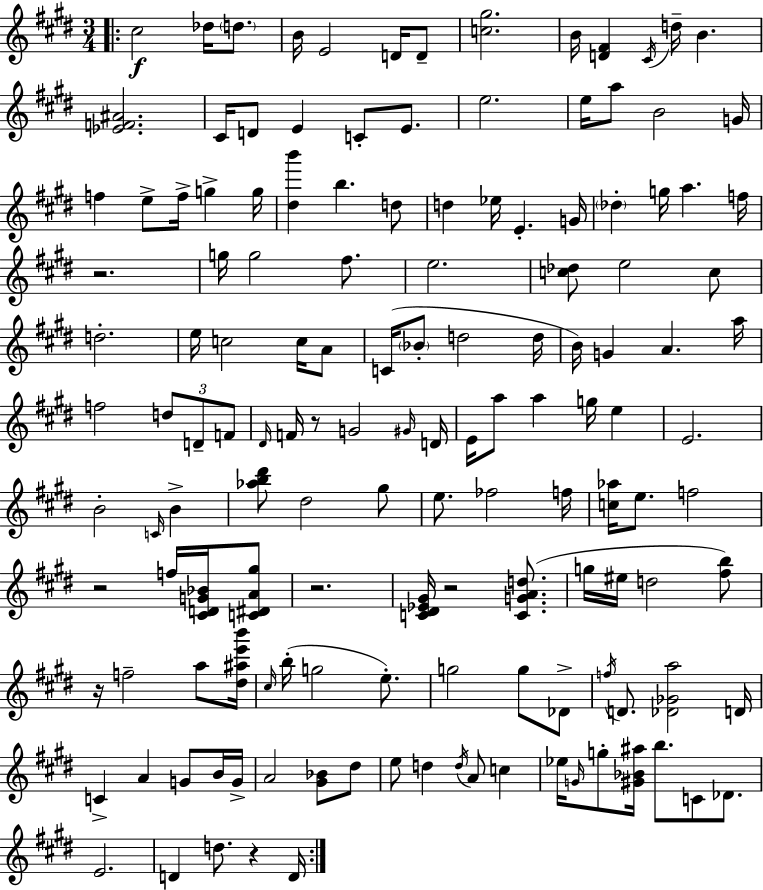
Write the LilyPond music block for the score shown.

{
  \clef treble
  \numericTimeSignature
  \time 3/4
  \key e \major
  \repeat volta 2 { \bar ".|:" cis''2\f des''16 \parenthesize d''8. | b'16 e'2 d'16 d'8-- | <c'' gis''>2. | b'16 <d' fis'>4 \acciaccatura { cis'16 } d''16-- b'4. | \break <ees' f' ais'>2. | cis'16 d'8 e'4 c'8-. e'8. | e''2. | e''16 a''8 b'2 g'16 | \break f''4 e''8-> f''16-> g''4-> g''16 | <dis'' b'''>4 b''4. d''8 | d''4 ees''16 e'4.-. g'16 | \parenthesize des''4-. g''16 a''4. f''16 | \break r2. | g''16 g''2 fis''8. | e''2. | <c'' des''>8 e''2 c''8 | \break d''2.-. | e''16 c''2 c''16 a'8 | c'16( \parenthesize bes'8-. d''2 d''16 | b'16) g'4 a'4. a''16 | \break f''2 \tuplet 3/2 { d''8 d'8-- f'8 } | \grace { dis'16 } f'16 r8 g'2 \grace { gis'16 } d'16 | e'16 a''8 a''4 g''16 e''4 | e'2. | \break b'2-. \grace { c'16 } b'4-> | <aes'' b'' dis'''>8 dis''2 gis''8 | e''8. fes''2 f''16 | <c'' aes''>16 e''8. f''2 | \break r2 f''16 <cis' d' g' bes'>16 <c' dis' a' gis''>8 | r2. | <c' dis' ees' gis'>16 r2 <c' g' a' d''>8.( | g''16 eis''16 d''2 <fis'' b''>8) | \break r16 f''2-- a''8 <dis'' ais'' e''' b'''>16 | \grace { cis''16 } b''16-.( g''2 e''8.-.) | g''2 g''8 des'8-> | \acciaccatura { f''16 } d'8. <des' ges' a''>2 d'16 | \break c'4-> a'4 g'8 b'16 g'16-> | a'2 <gis' bes'>8 dis''8 | e''8 d''4 \acciaccatura { d''16 } a'8 c''4 | ees''16 \grace { g'16 } g''8-. <gis' bes' ais''>16 b''8. c'8 des'8. | \break e'2. | d'4 d''8. r4 d'16 | }
}